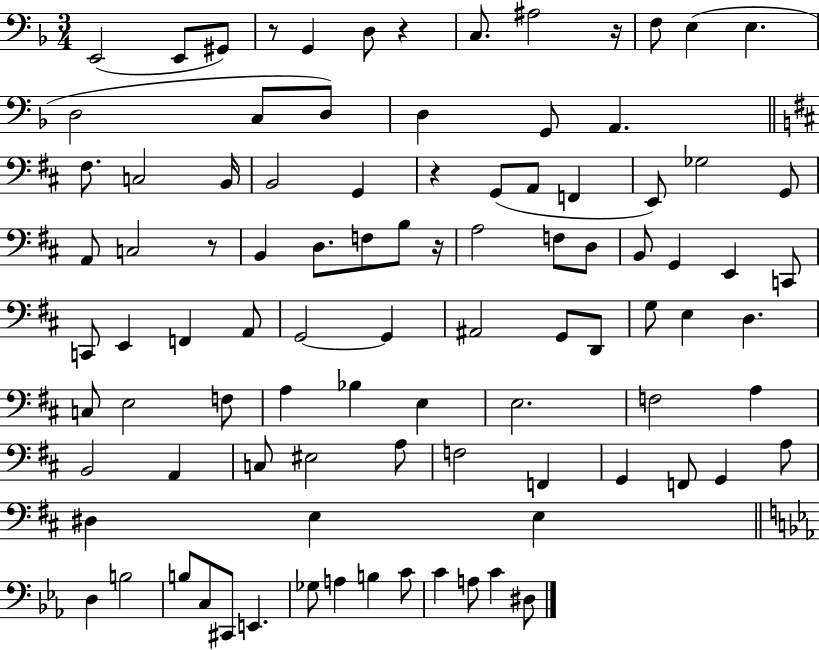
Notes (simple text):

E2/h E2/e G#2/e R/e G2/q D3/e R/q C3/e. A#3/h R/s F3/e E3/q E3/q. D3/h C3/e D3/e D3/q G2/e A2/q. F#3/e. C3/h B2/s B2/h G2/q R/q G2/e A2/e F2/q E2/e Gb3/h G2/e A2/e C3/h R/e B2/q D3/e. F3/e B3/e R/s A3/h F3/e D3/e B2/e G2/q E2/q C2/e C2/e E2/q F2/q A2/e G2/h G2/q A#2/h G2/e D2/e G3/e E3/q D3/q. C3/e E3/h F3/e A3/q Bb3/q E3/q E3/h. F3/h A3/q B2/h A2/q C3/e E#3/h A3/e F3/h F2/q G2/q F2/e G2/q A3/e D#3/q E3/q E3/q D3/q B3/h B3/e C3/e C#2/e E2/q. Gb3/e A3/q B3/q C4/e C4/q A3/e C4/q D#3/e